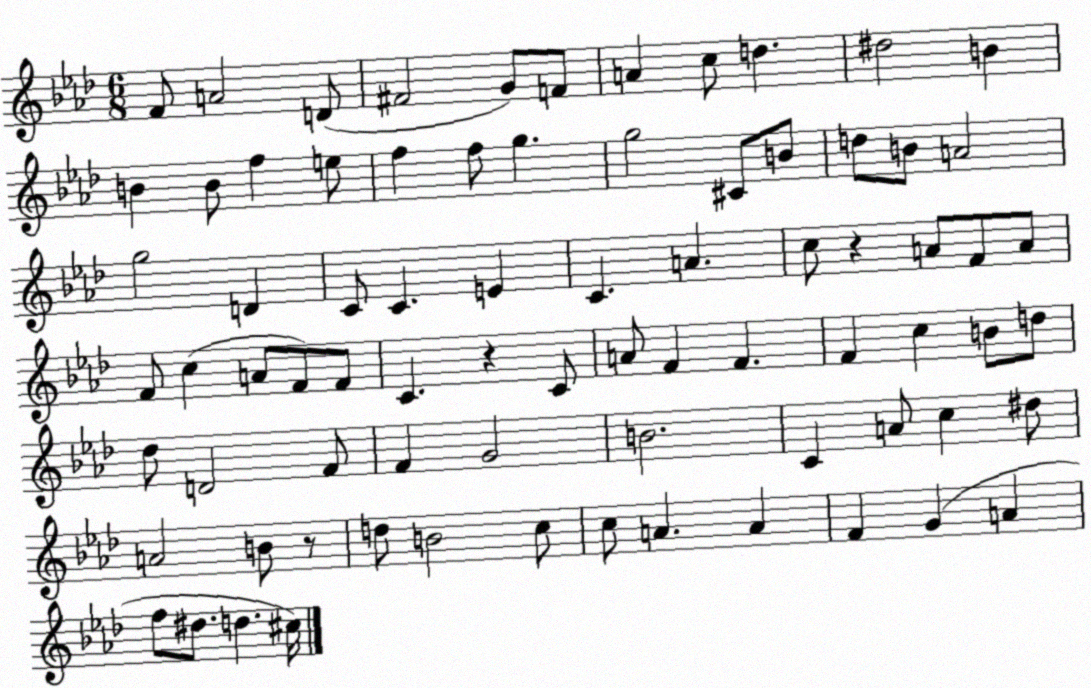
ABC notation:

X:1
T:
M:6/8
L:1/8
K:Ab
F =A4 (=D | ^F4 G) =F | =A2 c =d3 | ^d4 =B2 |
=B2 =B f2 =e | f2 f g3 | g4 ^C =B | =d =B =A4 |
g4 =D2 | C C3 =E2 | C3 =A3 | c z2 =A F =A |
F (c2 =A F) F | C3 z2 C | =A F2 F3 | F2 c2 =B =d |
d =D4 F | F2 G4 | =B6 | C2 =A c2 ^d |
=A4 =B z | =d =B4 c | c =A3 =A2 | F2 (G2 =A2 |
f ^d3/2 =d3 ^c/2) |]